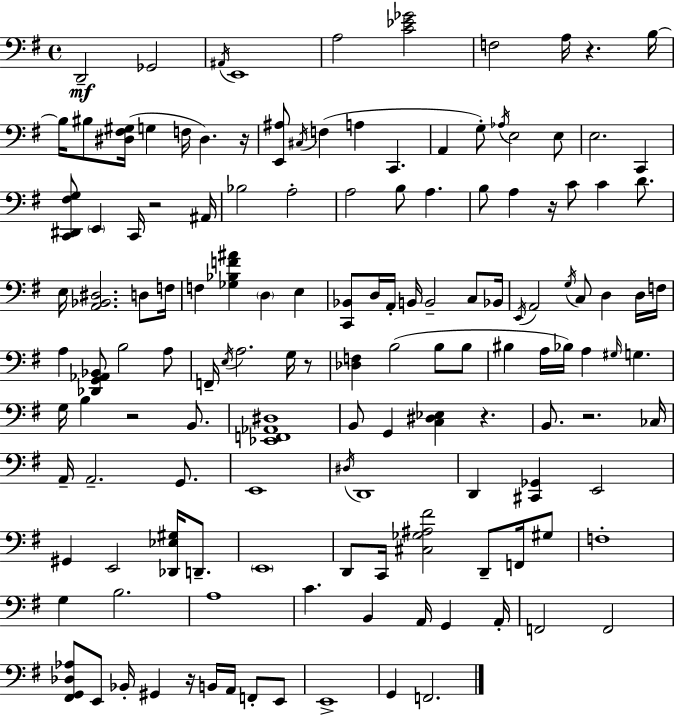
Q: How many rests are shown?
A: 9